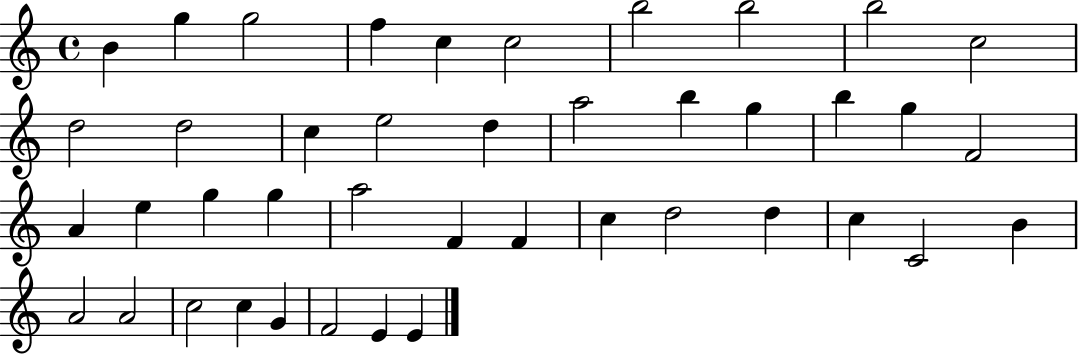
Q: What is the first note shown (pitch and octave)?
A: B4